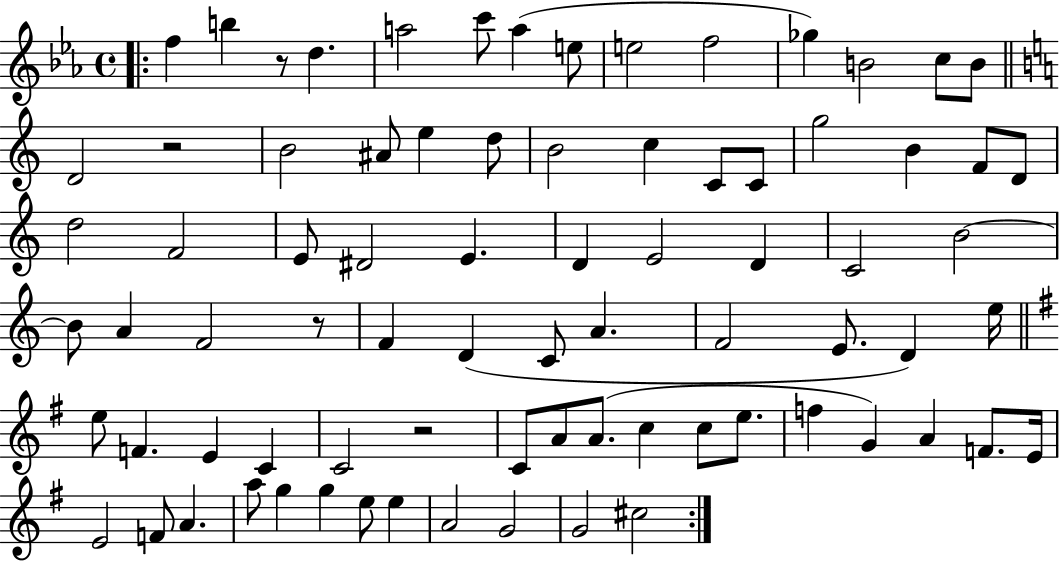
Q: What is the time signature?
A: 4/4